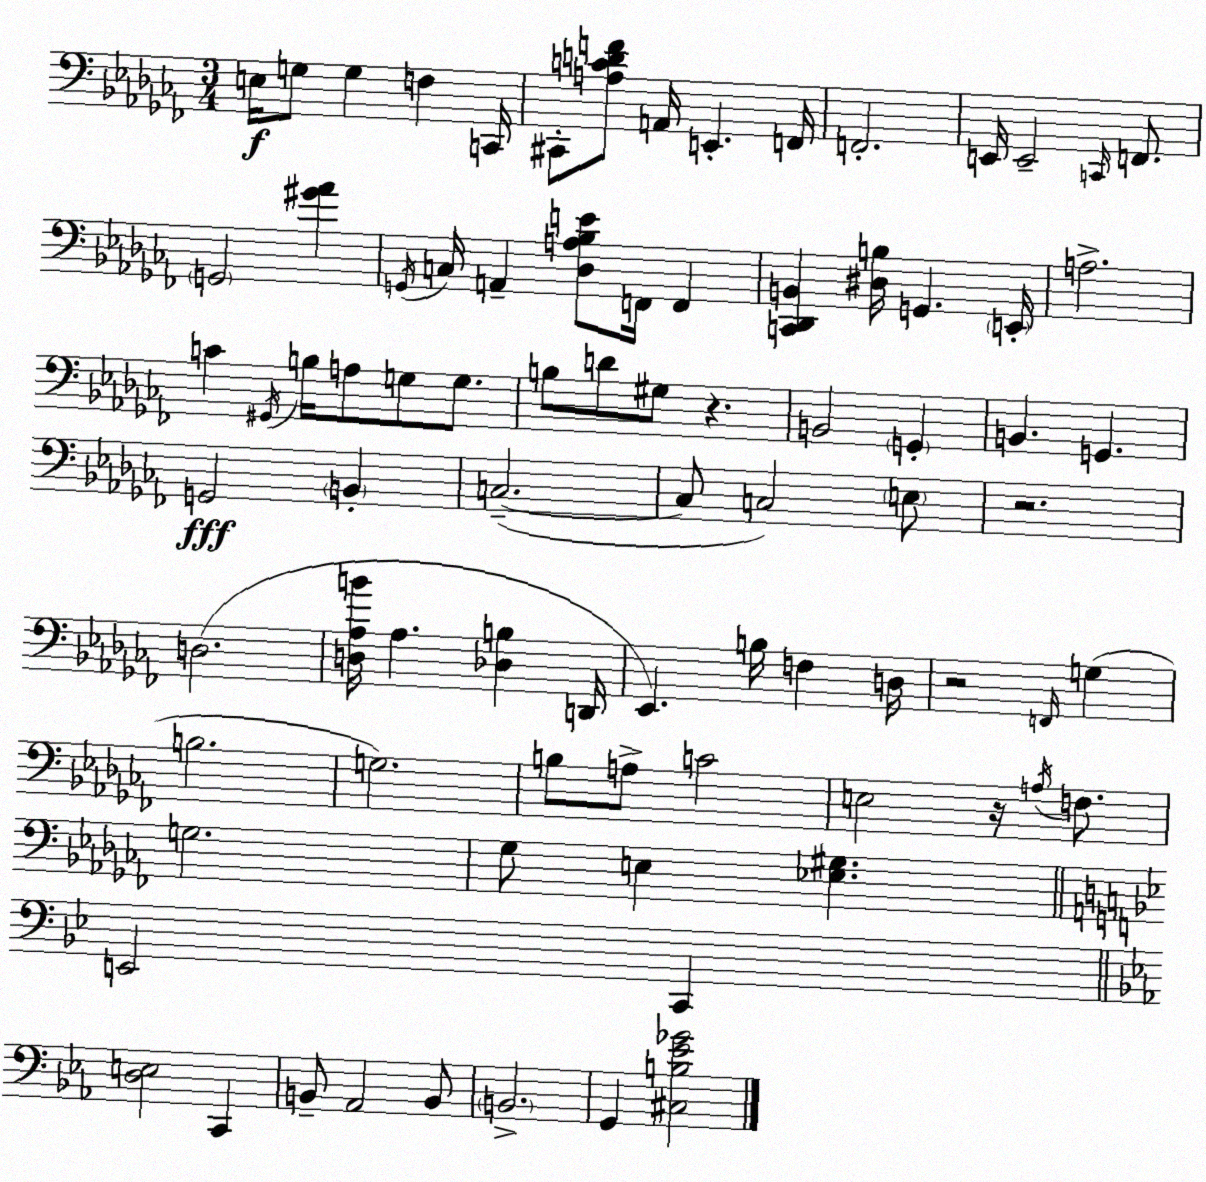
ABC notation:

X:1
T:
M:3/4
L:1/8
K:Abm clef=bass
!f!=E,/2 =G, =G,2 =F,2 =C,,/2 | .^C,, [=A,=C=D=F] =A,,/2 .=E,,3 =F,,/2 | .=F,,6 | =E,,/2 !tenuto!=E,,4 {=C,,/2} =F,,3/2 |
=G,,4 [^GA]2 | {/=G,,/2} =C,/2 !tenuto!=A,,2 [D,=A,B,=E] =F,,/2 =F,,2 | [=C,,D,,=B,,]2 [^D,=B,]/2 =G,,3 .=E,,/2 | !accent!=A,6 |
=C2 {/^G,,/2} =B,/2 =A, =G, =G,3/2 | =B, =D ^G, z3 | =B,,4 .=G,,2 | =B,,3 =G,,3 |
!fff!=G,,4 .=B,,2 | (!tenuto!=C,6- | =C, =C,4) =E, | z6 |
(=D,6 | [=D,A,=B]/2 A,3 [_D,=B,]2 =D,,/2 | E,,3) =B,/2 =F,2 =D,/2 | z4 {=F,,/2} (=G,2 |
=B,6 | =G,6) | =B, !accent!=A, =C4 | =E,4 z/2 {/=A,/2} =F,3/2 |
=G,6 | G, =E,2 [_E,^G,]3 ||
K:Gm clef=bass
=E,,4 C,,2 ||
K:Cm clef=bass
[D,=E,]4 C,,2 | !tenuto!=B,, A,,4 =B,, | !accent!=B,,6 | G,,2 [^C,=B,E_G]4 |]